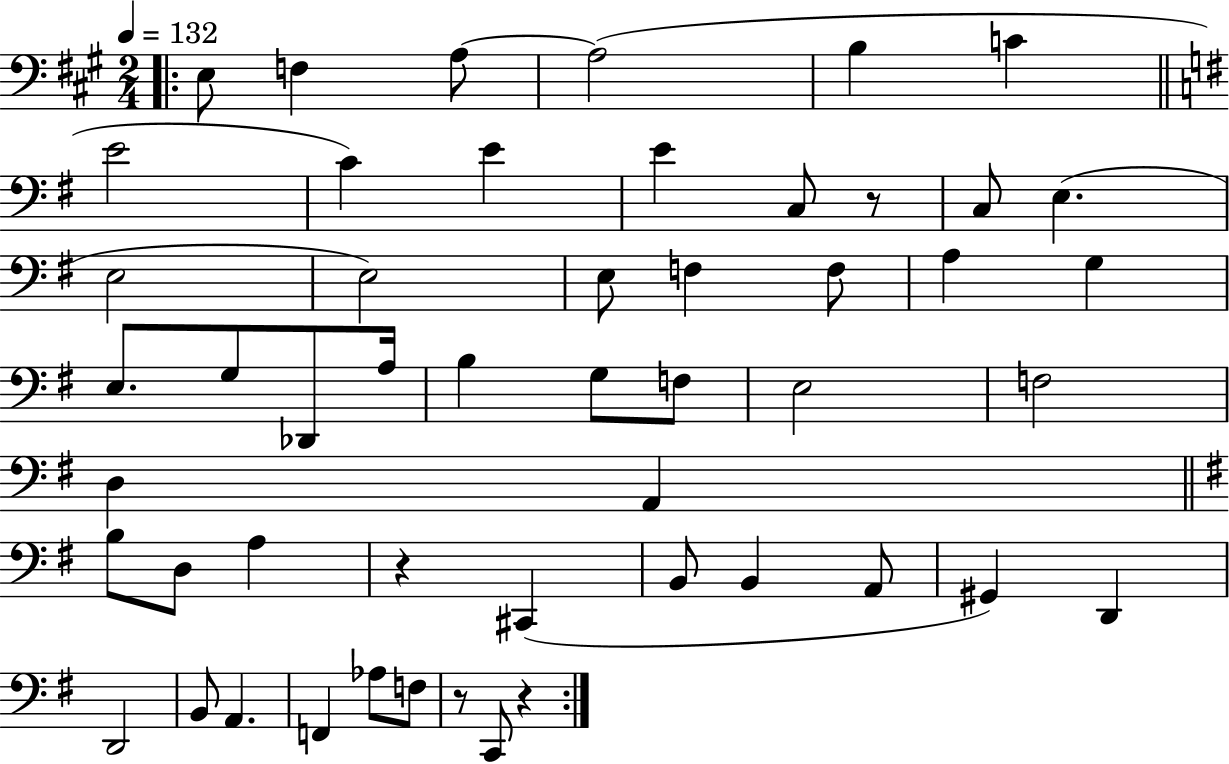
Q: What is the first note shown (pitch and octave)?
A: E3